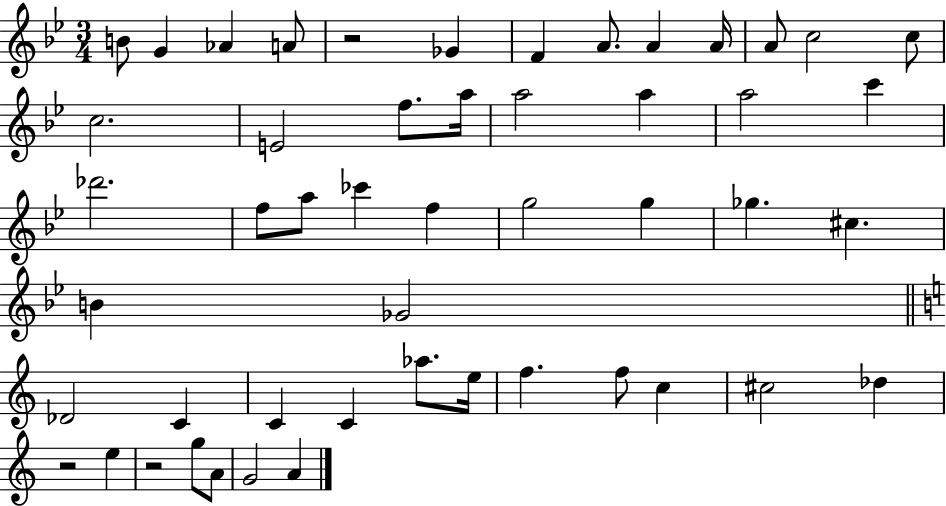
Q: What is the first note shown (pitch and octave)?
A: B4